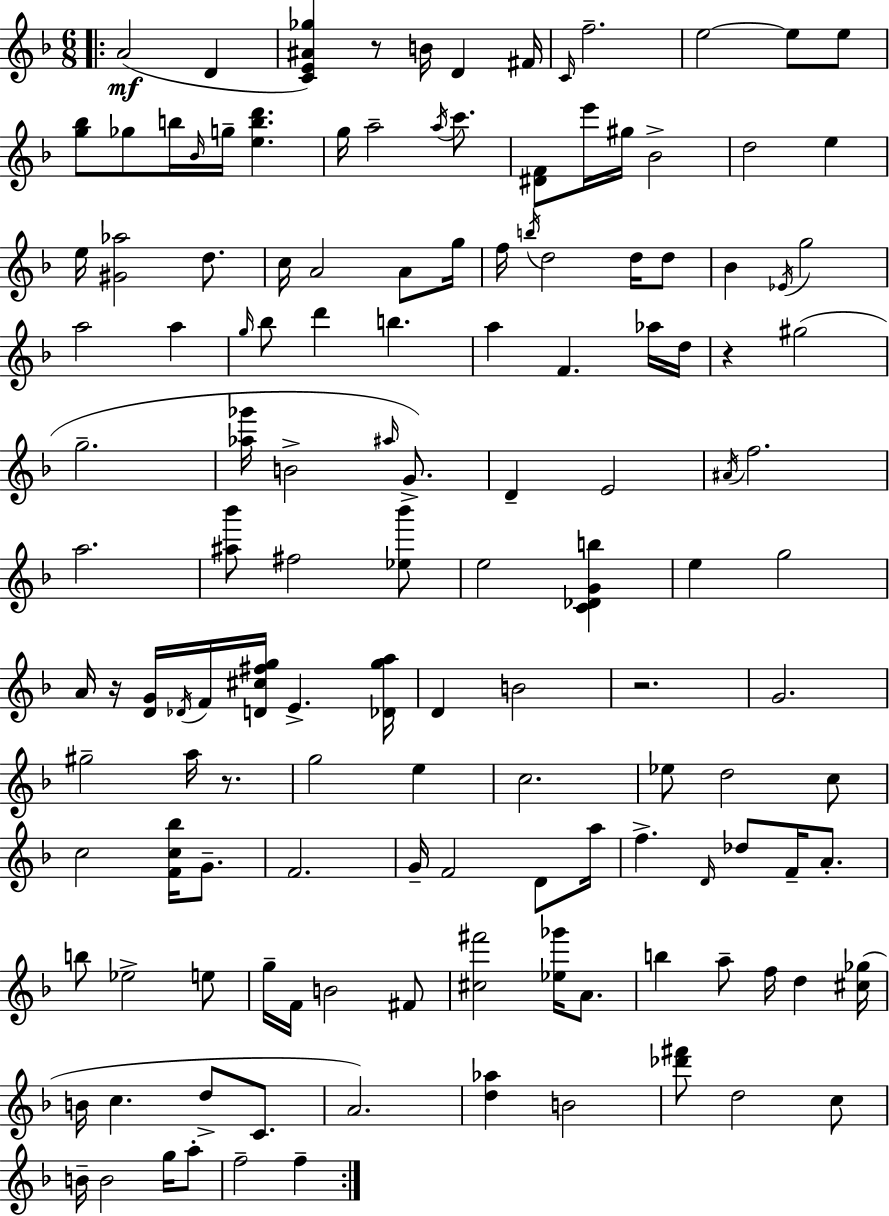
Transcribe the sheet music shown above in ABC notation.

X:1
T:
M:6/8
L:1/8
K:F
|: (!mf!A4 D2 | [CE^A_g]2) z =B/2 D2 ^F/2 | {C/2} !tenuto!f6 | e4- e e |
[gb] _g =b/2 {_B/2} !tenuto!=g/2 [e=bd']3 | g/2 !tenuto!a4 {/a/2} c'3/2 | [^DF] e'/2 ^g/2 !accent!B4 | d4 e2 |
e/2 [^G_a]4 d3/2 | c/2 A4 A g/2 | f/2 {/=b/2} d4 d/2 d | B2 {/_E/2} g4 |
a4 a2 | {g/2} b d'2 =b3 | a2 F3 _a/2 d/2 | z2 (^g4 |
!tenuto!g6 | [_a_g']/2 !accent!=B4 {^a/2} !accent!=G3/2) | !tenuto!D2 E4 | {/^A/2} f6 |
a6 | [^ab'] ^f4 [_eb'] | e4 [C_DG=b]2 | e2 g4 |
A/2 z/2 [DG]/2 {/_D/2} F/2 [=D^c^fg]/2 !accent!E3 [_Dga]/2 | D2 =B4 | z6 | G6 |
!tenuto!^g4 a/2 z3/2 | g4 e2 | c6 | _e d4 c |
c4 [Fcb]/2 !tenuto!G3/2 | F6 | !tenuto!G/2 F4 D a/2 | !accent!f3 {D/2} _d !tenuto!F/2 .A3/2 |
=b !accent!_e4 =e | !tenuto!g/2 F/2 =B4 ^F | [^c^f']4 [_e_g']/2 A3/2 | =b2 !tenuto!a f/2 d2 ([^c_g]/2 |
=B/2 c3 !accent!d C3/2 | A6) | [d_a]2 =B4 | [_d'^f'] =d4 c |
!tenuto!=B/2 =B4 g/2 .a | !tenuto!f4 !tenuto!f2 :|